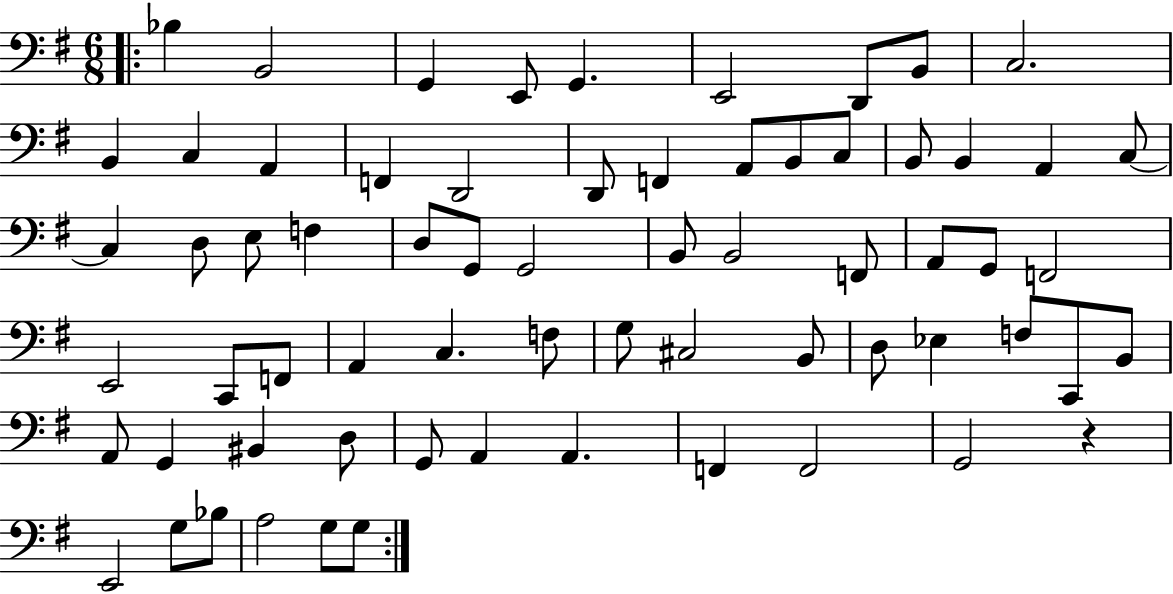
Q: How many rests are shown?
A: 1